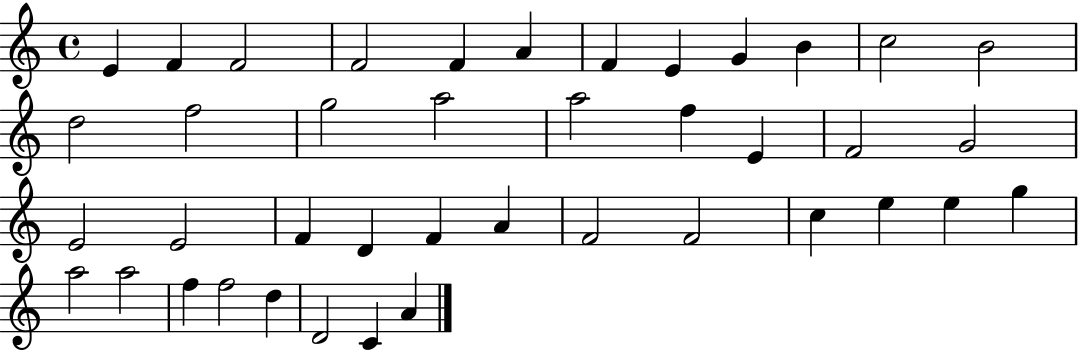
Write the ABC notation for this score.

X:1
T:
M:C
L:1/8
K:C
E2 F2 F4 | F4 F2 A2 | F2 E2 G2 B2 | c4 B4 |
d4 f4 | g4 a4 | a4 f2 E2 | F4 G4 |
E4 E4 | F2 D2 F2 A2 | F4 F4 | c2 e2 e2 g2 |
a4 a4 | f2 f4 d2 | D4 C2 A2 |]